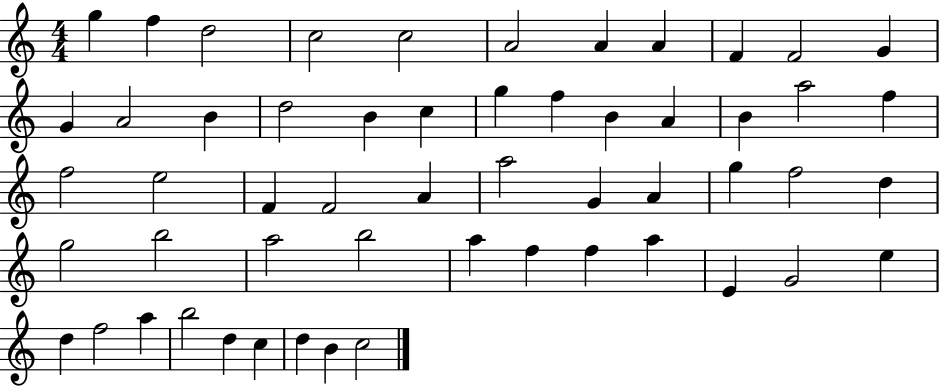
X:1
T:
M:4/4
L:1/8
K:C
g2 f2 d4 | c4 c4 | A4 A2 A2 | F2 F4 G2 |
G2 A4 B2 | d4 B2 c2 | g2 f2 B2 A2 | B2 a4 f2 |
f4 e4 | F2 F4 A2 | a4 G2 A2 | g2 f4 d2 |
g4 b4 | a4 b4 | a2 f2 f2 a2 | E2 G4 e2 |
d2 f4 a2 | b4 d2 c2 | d2 B2 c4 |]